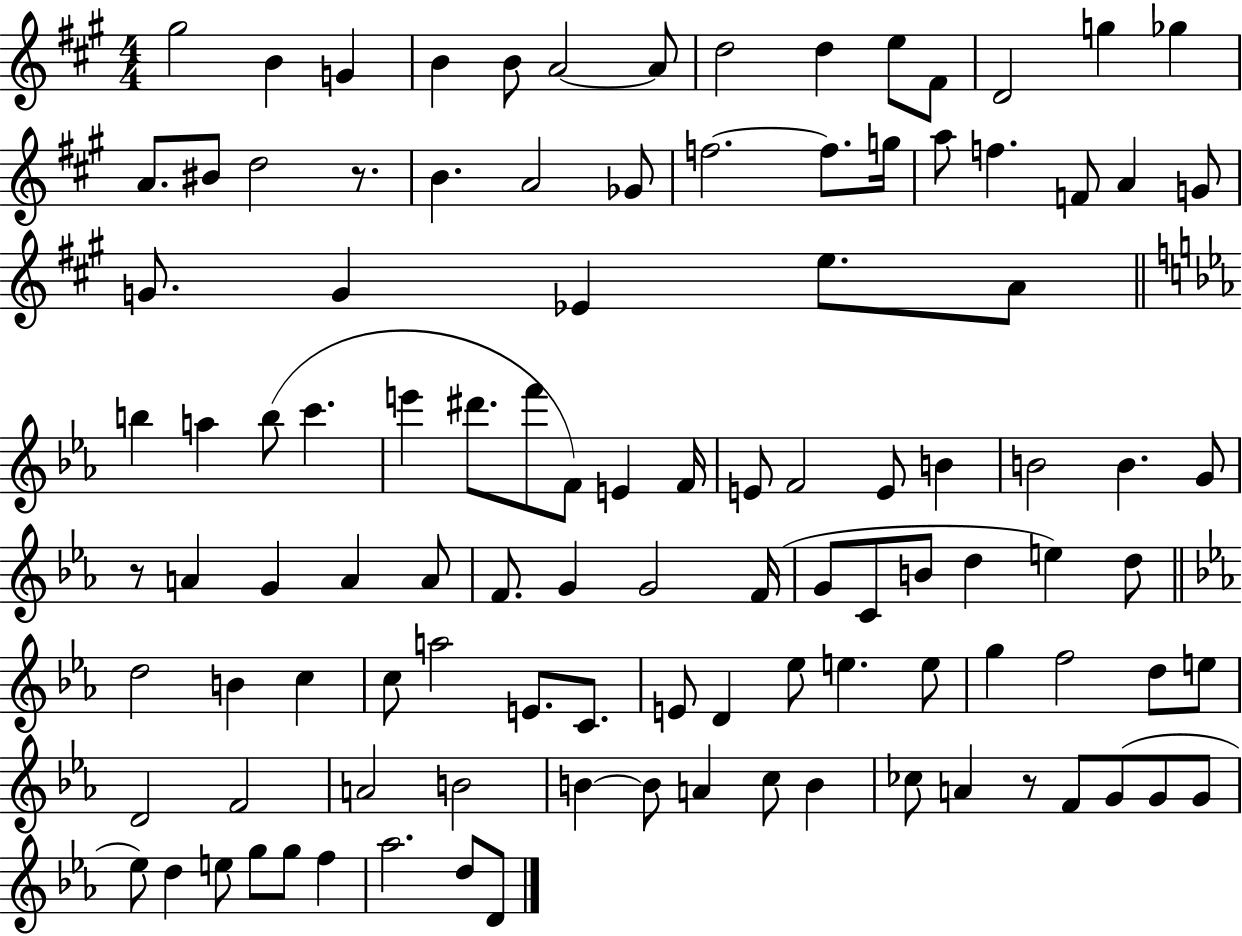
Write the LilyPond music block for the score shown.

{
  \clef treble
  \numericTimeSignature
  \time 4/4
  \key a \major
  gis''2 b'4 g'4 | b'4 b'8 a'2~ a'8 | d''2 d''4 e''8 fis'8 | d'2 g''4 ges''4 | \break a'8. bis'8 d''2 r8. | b'4. a'2 ges'8 | f''2.~ f''8. g''16 | a''8 f''4. f'8 a'4 g'8 | \break g'8. g'4 ees'4 e''8. a'8 | \bar "||" \break \key c \minor b''4 a''4 b''8( c'''4. | e'''4 dis'''8. f'''8 f'8) e'4 f'16 | e'8 f'2 e'8 b'4 | b'2 b'4. g'8 | \break r8 a'4 g'4 a'4 a'8 | f'8. g'4 g'2 f'16( | g'8 c'8 b'8 d''4 e''4) d''8 | \bar "||" \break \key c \minor d''2 b'4 c''4 | c''8 a''2 e'8. c'8. | e'8 d'4 ees''8 e''4. e''8 | g''4 f''2 d''8 e''8 | \break d'2 f'2 | a'2 b'2 | b'4~ b'8 a'4 c''8 b'4 | ces''8 a'4 r8 f'8 g'8( g'8 g'8 | \break ees''8) d''4 e''8 g''8 g''8 f''4 | aes''2. d''8 d'8 | \bar "|."
}